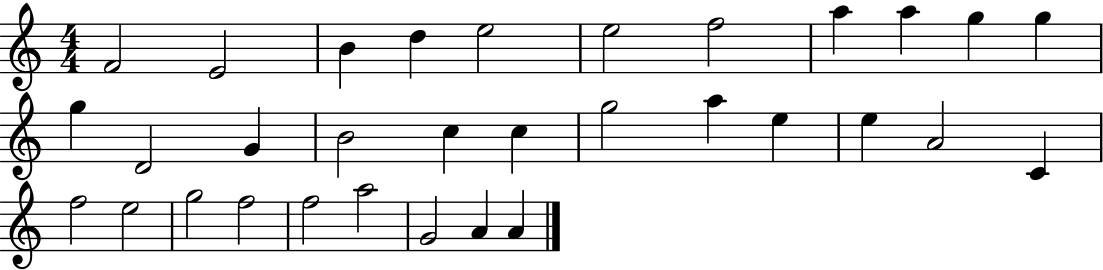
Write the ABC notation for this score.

X:1
T:
M:4/4
L:1/8
K:C
F4 E4 | B2 d2 e4 | e4 f4 | a2 a2 g2 g2 |
g2 D4 G2 | B4 c2 c2 | g4 a2 e2 | e2 A4 C2 |
f4 e4 | g4 f4 | f4 a4 | G4 A2 A2 |]